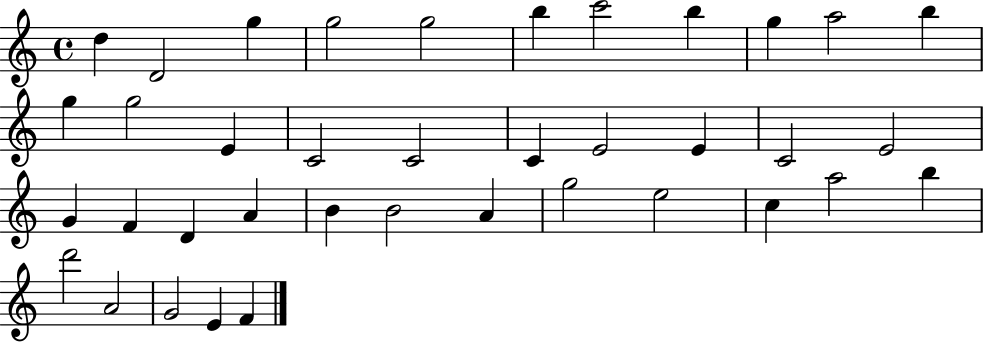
{
  \clef treble
  \time 4/4
  \defaultTimeSignature
  \key c \major
  d''4 d'2 g''4 | g''2 g''2 | b''4 c'''2 b''4 | g''4 a''2 b''4 | \break g''4 g''2 e'4 | c'2 c'2 | c'4 e'2 e'4 | c'2 e'2 | \break g'4 f'4 d'4 a'4 | b'4 b'2 a'4 | g''2 e''2 | c''4 a''2 b''4 | \break d'''2 a'2 | g'2 e'4 f'4 | \bar "|."
}